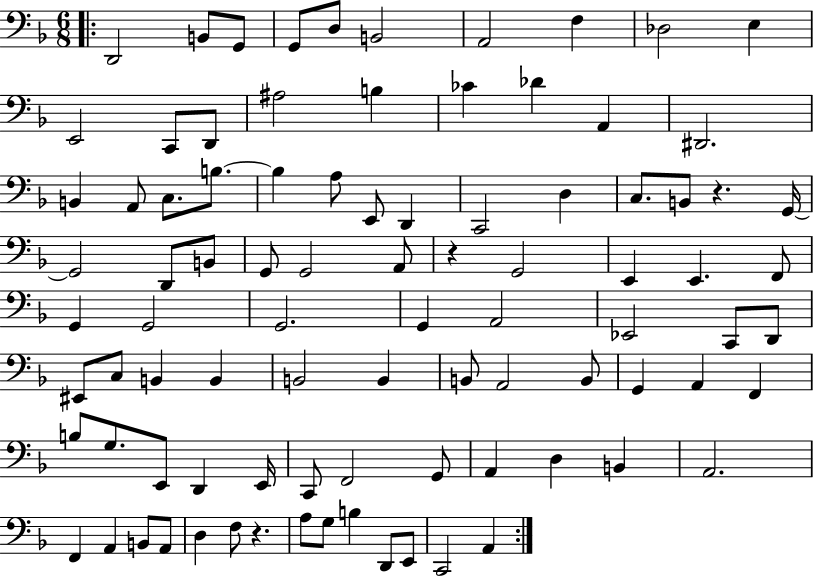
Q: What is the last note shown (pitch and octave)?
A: A2